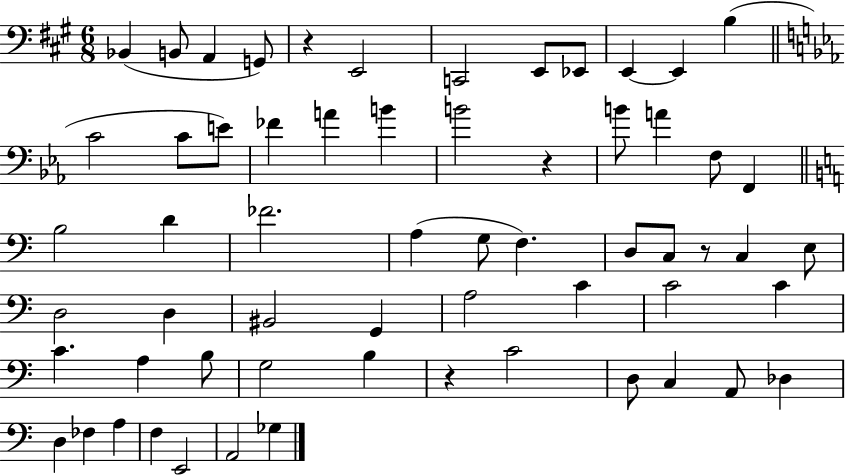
Bb2/q B2/e A2/q G2/e R/q E2/h C2/h E2/e Eb2/e E2/q E2/q B3/q C4/h C4/e E4/e Fb4/q A4/q B4/q B4/h R/q B4/e A4/q F3/e F2/q B3/h D4/q Fb4/h. A3/q G3/e F3/q. D3/e C3/e R/e C3/q E3/e D3/h D3/q B#2/h G2/q A3/h C4/q C4/h C4/q C4/q. A3/q B3/e G3/h B3/q R/q C4/h D3/e C3/q A2/e Db3/q D3/q Fb3/q A3/q F3/q E2/h A2/h Gb3/q